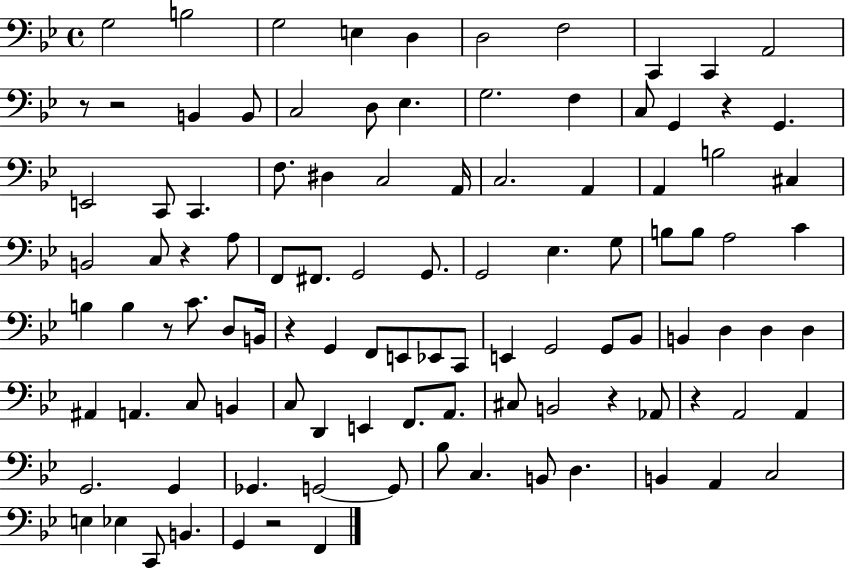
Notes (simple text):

G3/h B3/h G3/h E3/q D3/q D3/h F3/h C2/q C2/q A2/h R/e R/h B2/q B2/e C3/h D3/e Eb3/q. G3/h. F3/q C3/e G2/q R/q G2/q. E2/h C2/e C2/q. F3/e. D#3/q C3/h A2/s C3/h. A2/q A2/q B3/h C#3/q B2/h C3/e R/q A3/e F2/e F#2/e. G2/h G2/e. G2/h Eb3/q. G3/e B3/e B3/e A3/h C4/q B3/q B3/q R/e C4/e. D3/e B2/s R/q G2/q F2/e E2/e Eb2/e C2/e E2/q G2/h G2/e Bb2/e B2/q D3/q D3/q D3/q A#2/q A2/q. C3/e B2/q C3/e D2/q E2/q F2/e. A2/e. C#3/e B2/h R/q Ab2/e R/q A2/h A2/q G2/h. G2/q Gb2/q. G2/h G2/e Bb3/e C3/q. B2/e D3/q. B2/q A2/q C3/h E3/q Eb3/q C2/e B2/q. G2/q R/h F2/q